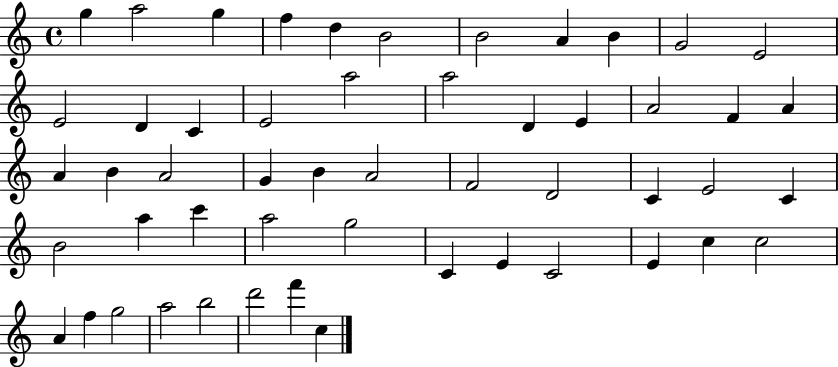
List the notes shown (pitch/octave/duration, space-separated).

G5/q A5/h G5/q F5/q D5/q B4/h B4/h A4/q B4/q G4/h E4/h E4/h D4/q C4/q E4/h A5/h A5/h D4/q E4/q A4/h F4/q A4/q A4/q B4/q A4/h G4/q B4/q A4/h F4/h D4/h C4/q E4/h C4/q B4/h A5/q C6/q A5/h G5/h C4/q E4/q C4/h E4/q C5/q C5/h A4/q F5/q G5/h A5/h B5/h D6/h F6/q C5/q